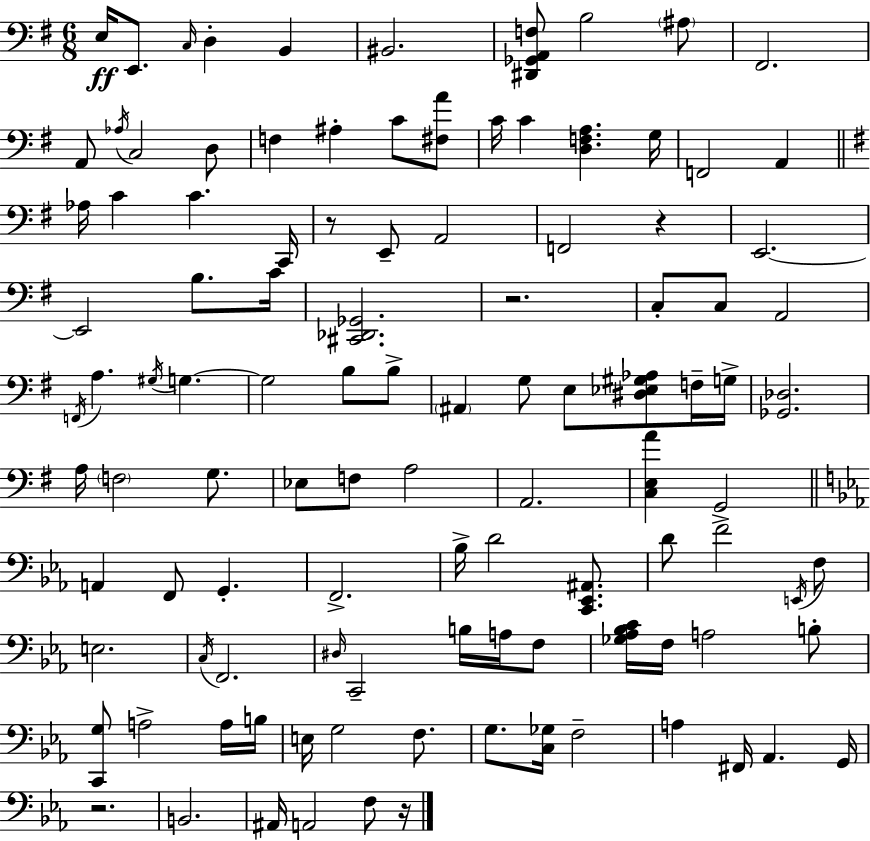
{
  \clef bass
  \numericTimeSignature
  \time 6/8
  \key g \major
  e16\ff e,8. \grace { c16 } d4-. b,4 | bis,2. | <dis, ges, a, f>8 b2 \parenthesize ais8 | fis,2. | \break a,8 \acciaccatura { aes16 } c2 d8 | f4 ais4-. c'8 <fis a'>8 | c'16 c'4 <d f a>4. g16 | f,2 a,4 | \break \bar "||" \break \key g \major aes16 c'4 c'4. c,16 | r8 e,8-- a,2 | f,2 r4 | e,2.~ | \break e,2 b8. c'16 | <cis, des, ges,>2. | r2. | c8-. c8 a,2 | \break \acciaccatura { f,16 } a4. \acciaccatura { gis16 } g4.~ | g2 b8 b8-> | \parenthesize ais,4 g8 e8 <dis ees gis aes>8 f16-- g16-> | <ges, des>2. | \break a16 \parenthesize f2 g8. | ees8 f8 a2 | a,2. | <c e a'>4 g,2-> | \break \bar "||" \break \key ees \major a,4 f,8 g,4.-. | f,2.-> | bes16-> d'2 <c, ees, ais,>8. | d'8 f'2 \acciaccatura { e,16 } f8 | \break e2. | \acciaccatura { c16 } f,2. | \grace { dis16 } c,2-- b16 a16 f8 | <ges aes bes c'>16 f16 a2 b8-. | \break <c, g>8 a2-> a16 b16 | e16 g2 f8. | g8. <c ges>16 f2-- | a4 fis,16 aes,4. g,16 | \break r2. | b,2. | ais,16 a,2 f8 r16 | \bar "|."
}